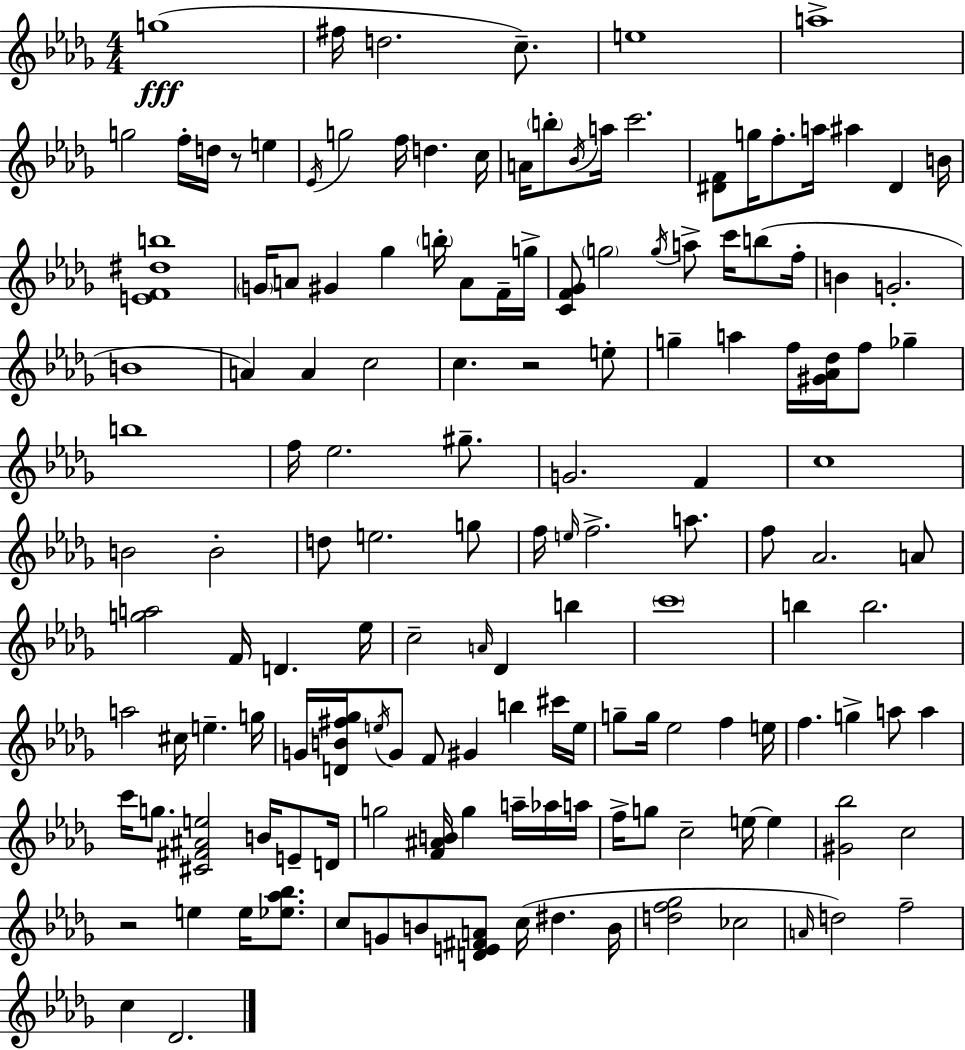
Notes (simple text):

G5/w F#5/s D5/h. C5/e. E5/w A5/w G5/h F5/s D5/s R/e E5/q {Eb4/s} G5/h F5/s D5/q. C5/s A4/s B5/e {Bb4/s} A5/s C6/h. [D#4,F4]/e G5/s F5/e. A5/s A#5/q D#4/q B4/s [E4,F4,D#5,B5]/w G4/s A4/e G#4/q Gb5/q B5/s A4/e F4/s G5/s [C4,F4,Gb4]/e G5/h {G5/s} A5/e C6/s B5/e F5/s B4/q G4/h. B4/w A4/q A4/q C5/h C5/q. R/h E5/e G5/q A5/q F5/s [G#4,Ab4,Db5]/s F5/e Gb5/q B5/w F5/s Eb5/h. G#5/e. G4/h. F4/q C5/w B4/h B4/h D5/e E5/h. G5/e F5/s {E5/s} F5/h. A5/e. F5/e Ab4/h. A4/e [G5,A5]/h F4/s D4/q. Eb5/s C5/h {A4/s} Db4/q B5/q C6/w B5/q B5/h. A5/h C#5/s E5/q. G5/s G4/s [D4,B4,F#5,Gb5]/s {E5/s} G4/e F4/e G#4/q B5/q C#6/s E5/s G5/e G5/s Eb5/h F5/q E5/s F5/q. G5/q A5/e A5/q C6/s G5/e. [C#4,F#4,A#4,E5]/h B4/s E4/e D4/s G5/h [F4,A#4,B4]/s G5/q A5/s Ab5/s A5/s F5/s G5/e C5/h E5/s E5/q [G#4,Bb5]/h C5/h R/h E5/q E5/s [Eb5,Ab5,Bb5]/e. C5/e G4/e B4/e [D4,E4,F#4,A4]/e C5/s D#5/q. B4/s [D5,F5,Gb5]/h Cb5/h {A4/s} D5/h F5/h C5/q Db4/h.